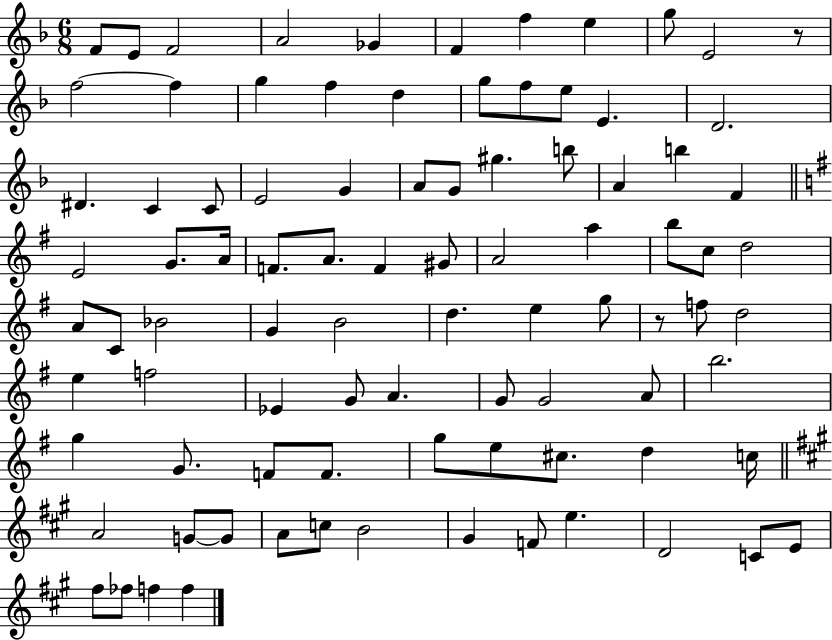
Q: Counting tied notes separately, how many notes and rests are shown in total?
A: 90